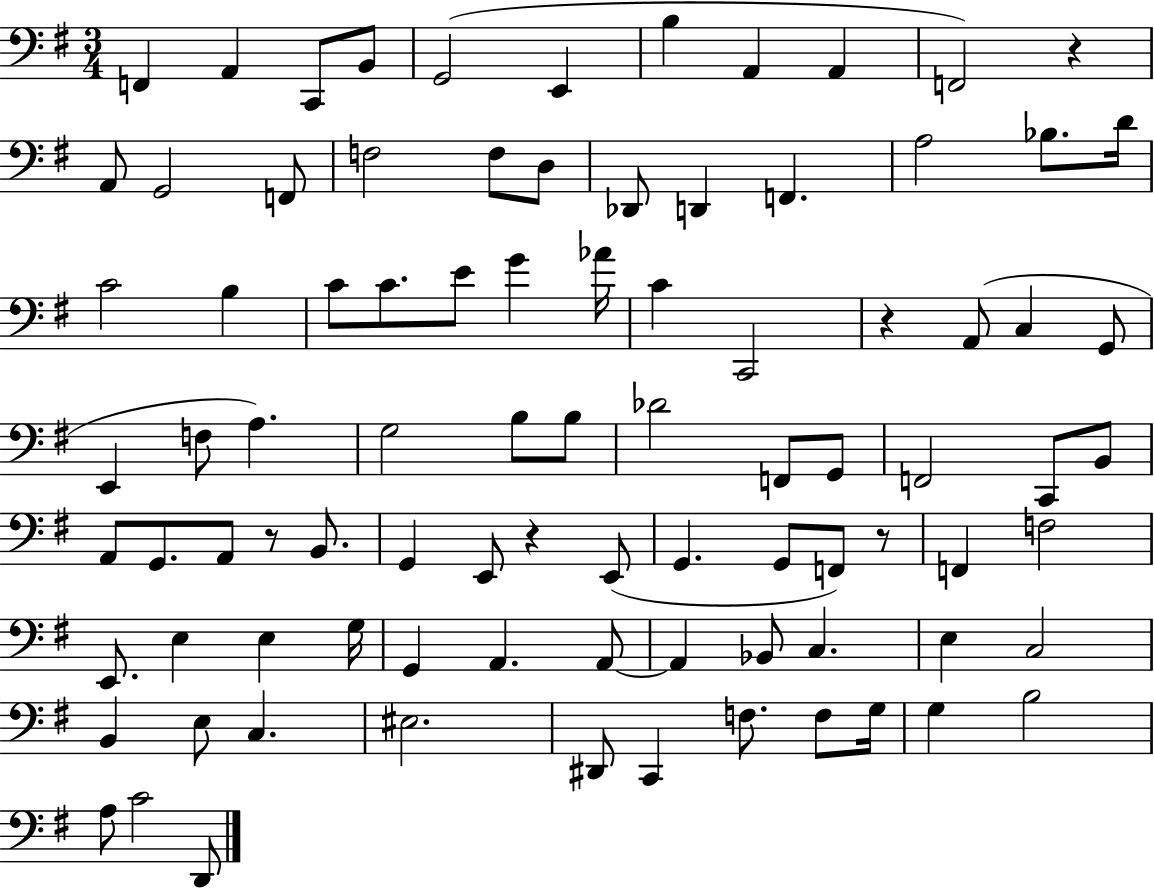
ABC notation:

X:1
T:
M:3/4
L:1/8
K:G clef=bass
=F,,2 A,,2 C,, B,, | (G,,4 E,,2 | B,2 A,,2 A,,2 | =F,,4) z2 |
A,, G,,4 =F,, | =F,4 =F, D, | _D,, =D,,2 =F,,3 | A,4 _B,3/2 D/2 |
C4 B,2 | C C3/2 E G2 _A/2 | C2 C,,4 | z2 (A,, C,2 G,, |
E,,2 =F, A,3) | G,4 B, B, | _D4 =F,, G,, | =F,,4 C,, B,, |
A,, G,,3/2 A,, z B,,3/2 | G,,2 E,, z2 (E,, | G,,3 G,, =F,,) z | =F,,2 =F,4 |
E,,3/2 E,2 E,2 G,/2 | G,,2 A,,3 A,,- | A,,2 _B,, C,3 | E,2 C,4 |
B,,2 E, C,3 | ^E,6 | ^D,, C,,2 =F,3/2 =F, G,/2 | G,2 B,4 |
A, C4 D,, |]